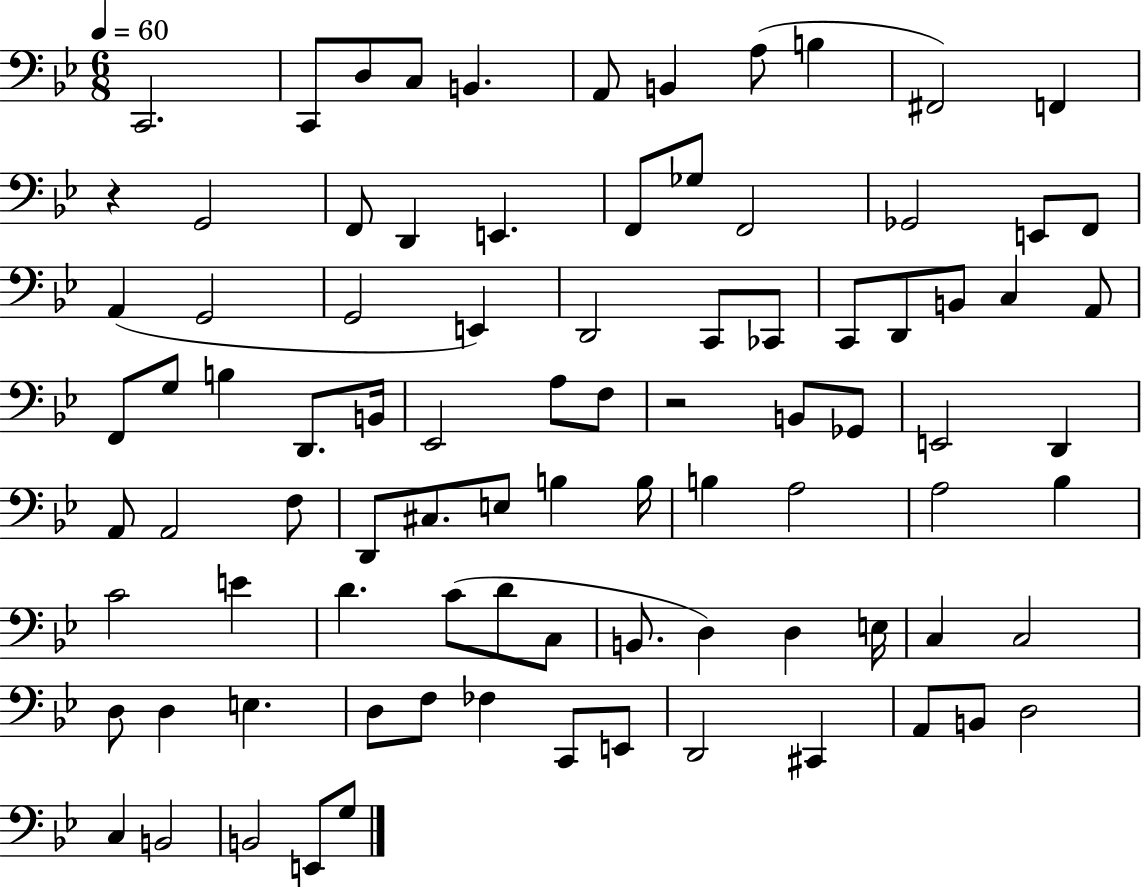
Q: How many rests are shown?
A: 2